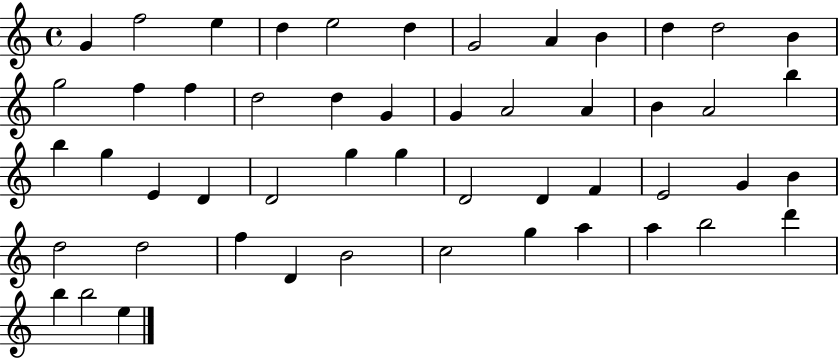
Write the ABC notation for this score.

X:1
T:
M:C
L:1/8
K:C
G2 f4 e2 | d2 e4 d2 | G4 A2 B2 | d2 d4 B2 |
g4 f2 f2 | d4 d2 G2 | G2 A4 A2 | B2 A4 b2 |
b2 g2 E2 D2 | D4 g2 g2 | D4 D2 F2 | E4 G2 B2 |
d4 d4 | f2 D2 B4 | c4 g2 a2 | a2 b4 d'2 |
b2 b4 e2 |]